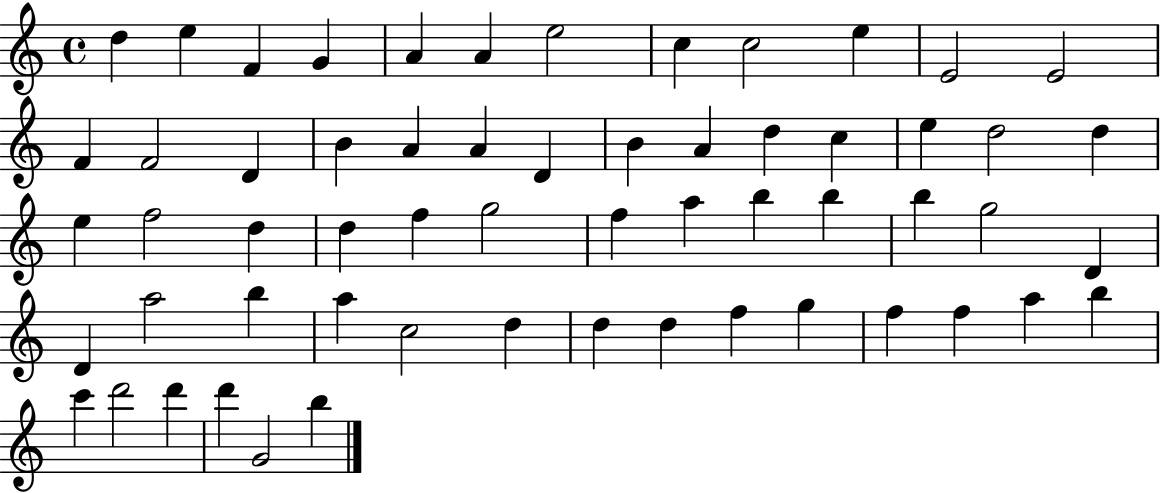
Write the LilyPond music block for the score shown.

{
  \clef treble
  \time 4/4
  \defaultTimeSignature
  \key c \major
  d''4 e''4 f'4 g'4 | a'4 a'4 e''2 | c''4 c''2 e''4 | e'2 e'2 | \break f'4 f'2 d'4 | b'4 a'4 a'4 d'4 | b'4 a'4 d''4 c''4 | e''4 d''2 d''4 | \break e''4 f''2 d''4 | d''4 f''4 g''2 | f''4 a''4 b''4 b''4 | b''4 g''2 d'4 | \break d'4 a''2 b''4 | a''4 c''2 d''4 | d''4 d''4 f''4 g''4 | f''4 f''4 a''4 b''4 | \break c'''4 d'''2 d'''4 | d'''4 g'2 b''4 | \bar "|."
}